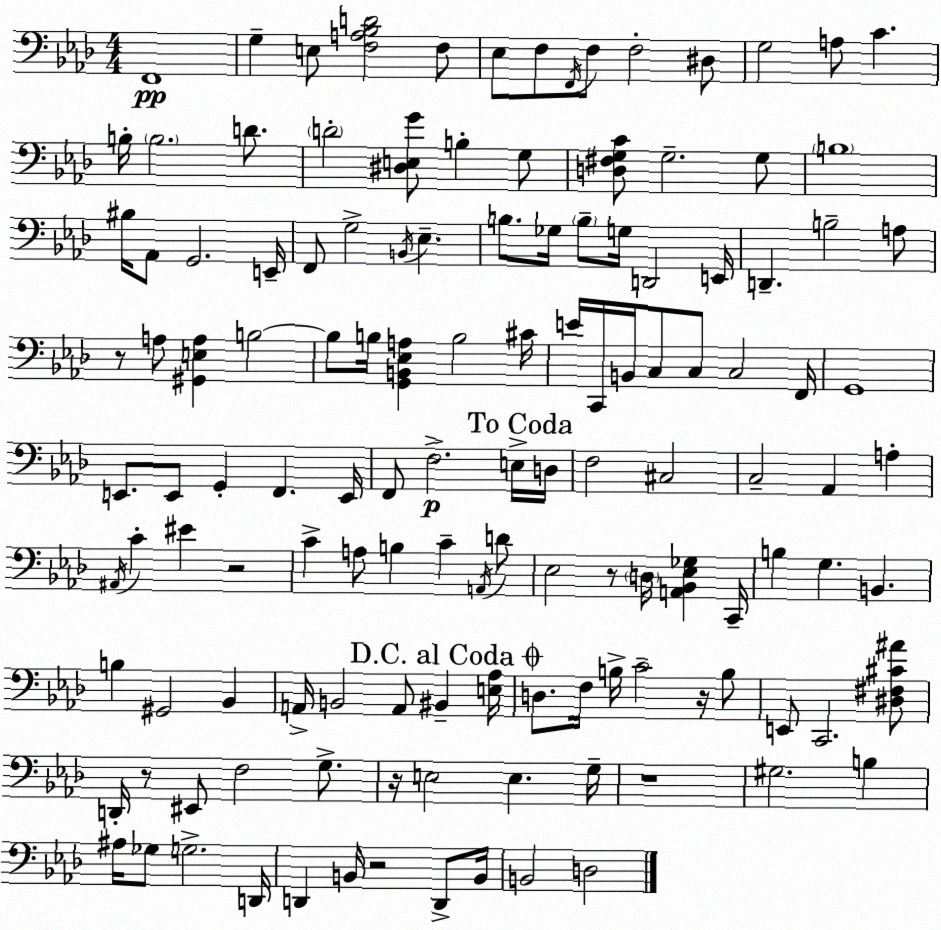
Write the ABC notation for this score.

X:1
T:
M:4/4
L:1/8
K:Fm clef=bass
!pp!F,,8 | !tenuto!G,2 =E, [F,=A,B,=D]4 F, | E, F, {/F,,/2} F, .F,4 ^D, | G,4 =A, C3 |
.=B,/2 =B,6 =D3/2 | .=D4 [^D,=E,G] .=B,2 G, | [=D,^F,G,C] !tenuto!G,6 G, | =B,8 |
^B,/2 A,, G,,6 !tenuto!=E,,/2 | F,, !accent!G,4 {/=B,,/2} !tenuto!E,3 | =B,3/2 _G,/2 !tenuto!=B, =G,/2 =D,,4 =E,,/2 | !tenuto!=D,,3 !tenuto!=B,4 =A, |
z =A, [^G,,=E,=A,]2 =B,4- | =B, =B,/2 [G,,=B,,E,=A,]2 =B,4 ^C/2 | =E/2 C,,/2 =B,,/2 C, C, C,4 F,,/2 | G,,8 |
=E,,3/2 =E,, .G,,2 F,,3 =E,,/2 | F,, !p!!accent!F,6 !accent!=E,/2 =D,/2 "^To Coda"| F,4 ^C,4 | !tenuto!C,4 A,,2 .=A,2 |
{/^A,,/2} .C2 ^E2 z4 | !accent!C2 =A, =B,2 !tenuto!C2 {/=A,,/2} =D | E,4 z =D,/2 [=A,,B,,E,_G,]2 !tenuto!C,,/2 | =B,2 G,3 =B,,3 |
=B,2 ^G,,4 _B,,2 | !accent!=A,,/2 =B,,4 =A,, !tenuto!^B,,2 [=E,_A,]/2 "^D.C. al Coda"| !coda!=D,3/2 F,/2 !accent!=B,/2 !tenuto!C4 z/2 =B, | =E,, C,,6 [^D,^F,^C^A] |
.=D,,/2 z ^E,, F,4 !accent!G,3/2 | z/2 =E,4 =E,3 !tenuto!G,/2 | z8 | ^G,6 =B,2 |
^A,/2 _G, !accent!=G,6 =D,,/2 | =D,,2 =B,,/2 z4 !accent!=D,, =B,,/2 | =B,,4 =D,4 |]